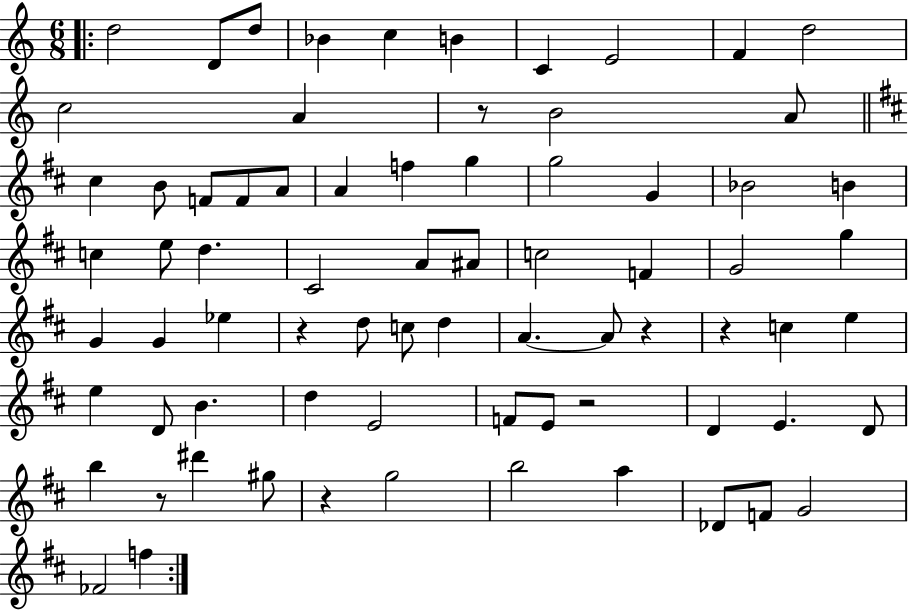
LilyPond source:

{
  \clef treble
  \numericTimeSignature
  \time 6/8
  \key c \major
  \repeat volta 2 { \bar ".|:" d''2 d'8 d''8 | bes'4 c''4 b'4 | c'4 e'2 | f'4 d''2 | \break c''2 a'4 | r8 b'2 a'8 | \bar "||" \break \key d \major cis''4 b'8 f'8 f'8 a'8 | a'4 f''4 g''4 | g''2 g'4 | bes'2 b'4 | \break c''4 e''8 d''4. | cis'2 a'8 ais'8 | c''2 f'4 | g'2 g''4 | \break g'4 g'4 ees''4 | r4 d''8 c''8 d''4 | a'4.~ a'8 r4 | r4 c''4 e''4 | \break e''4 d'8 b'4. | d''4 e'2 | f'8 e'8 r2 | d'4 e'4. d'8 | \break b''4 r8 dis'''4 gis''8 | r4 g''2 | b''2 a''4 | des'8 f'8 g'2 | \break fes'2 f''4 | }
}